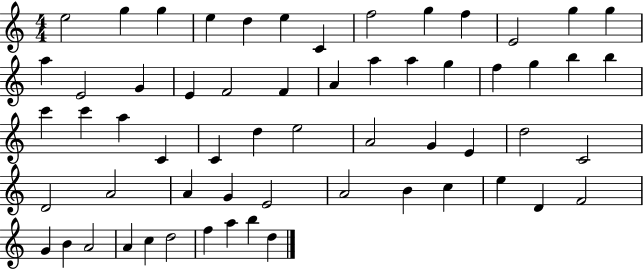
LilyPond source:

{
  \clef treble
  \numericTimeSignature
  \time 4/4
  \key c \major
  e''2 g''4 g''4 | e''4 d''4 e''4 c'4 | f''2 g''4 f''4 | e'2 g''4 g''4 | \break a''4 e'2 g'4 | e'4 f'2 f'4 | a'4 a''4 a''4 g''4 | f''4 g''4 b''4 b''4 | \break c'''4 c'''4 a''4 c'4 | c'4 d''4 e''2 | a'2 g'4 e'4 | d''2 c'2 | \break d'2 a'2 | a'4 g'4 e'2 | a'2 b'4 c''4 | e''4 d'4 f'2 | \break g'4 b'4 a'2 | a'4 c''4 d''2 | f''4 a''4 b''4 d''4 | \bar "|."
}